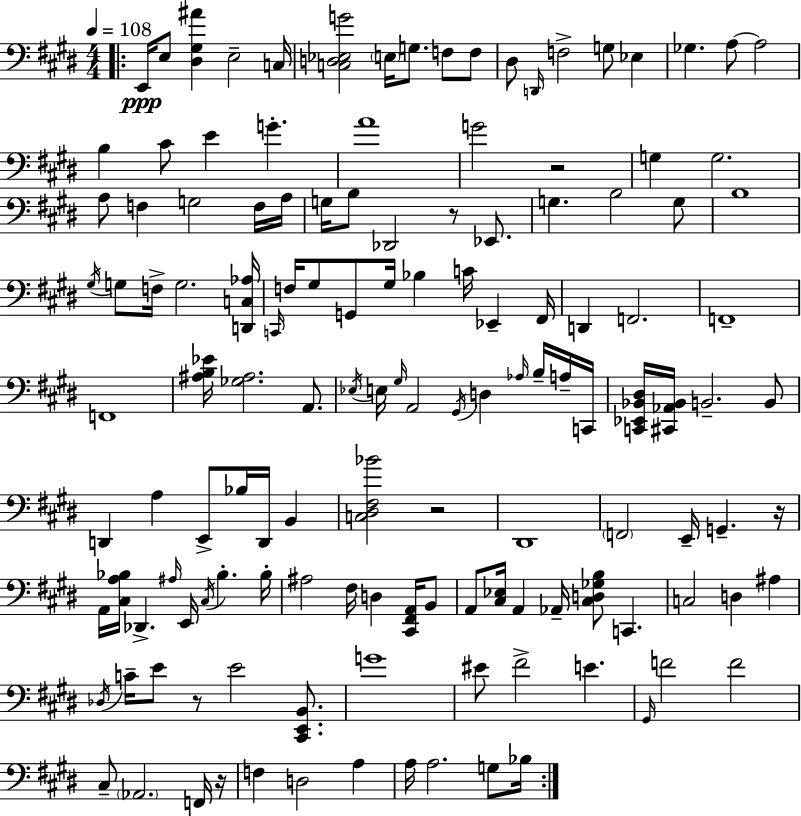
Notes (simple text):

E2/s E3/e [D#3,G#3,A#4]/q E3/h C3/s [C3,D3,Eb3,G4]/h E3/s G3/e. F3/e F3/e D#3/e {D2/s} F3/h G3/e Eb3/q Gb3/q. A3/e A3/h B3/q C#4/e E4/q G4/q. A4/w G4/h R/h G3/q G3/h. A3/e F3/q G3/h F3/s A3/s G3/s B3/e Db2/h R/e Eb2/e. G3/q. B3/h G3/e B3/w {G#3/s} G3/e F3/s G3/h. [D2,C3,Ab3]/s {C2/s} F3/s G#3/e G2/e G#3/s Bb3/q C4/s Eb2/q F#2/s D2/q F2/h. F2/w F2/w [A#3,B3,Eb4]/s [Gb3,A#3]/h. A2/e. {Eb3/s} E3/s {G#3/s} A2/h {G#2/s} D3/q {Ab3/s} B3/s A3/s C2/s [C2,Eb2,Bb2,D#3]/s [C#2,Ab2,Bb2]/s B2/h. B2/e D2/q A3/q E2/e Bb3/s D2/s B2/q [C3,D#3,F#3,Bb4]/h R/h D#2/w F2/h E2/s G2/q. R/s A2/s [C#3,A3,Bb3]/s Db2/q. {A#3/s} E2/s {C#3/s} Bb3/q. Bb3/s A#3/h F#3/s D3/q [C#2,F#2,A2]/s B2/e A2/e [C#3,Eb3]/s A2/q Ab2/s [C#3,D3,Gb3,B3]/e C2/q. C3/h D3/q A#3/q {Db3/s} C4/s E4/e R/e E4/h [C#2,E2,B2]/e. G4/w E#4/e F#4/h E4/q. {G#2/s} F4/h F4/h C#3/e Ab2/h. F2/s R/s F3/q D3/h A3/q A3/s A3/h. G3/e Bb3/s